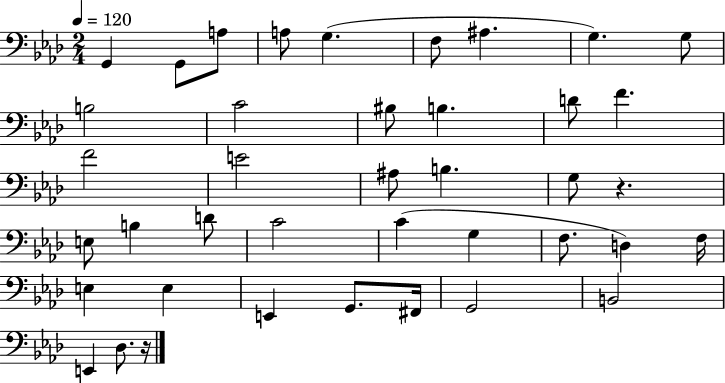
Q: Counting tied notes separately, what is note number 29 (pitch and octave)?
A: F3